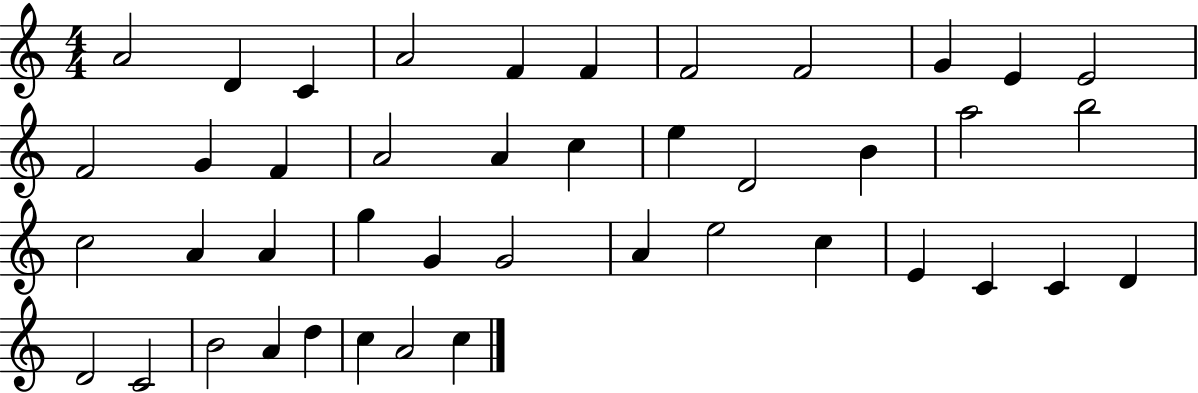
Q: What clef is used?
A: treble